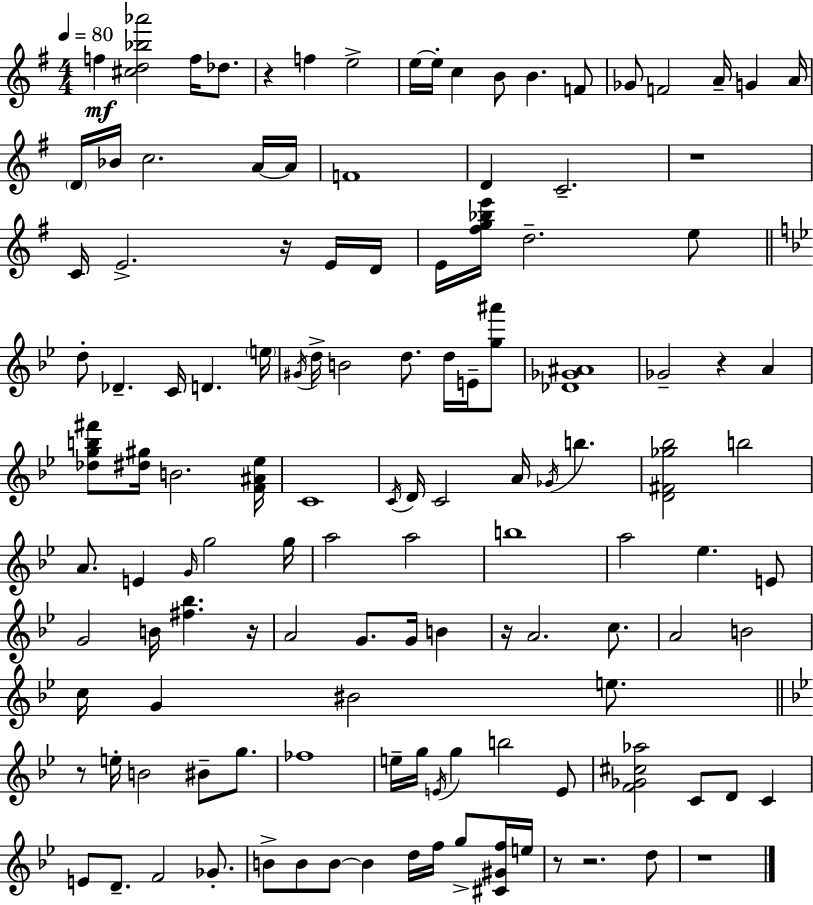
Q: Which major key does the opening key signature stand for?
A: G major